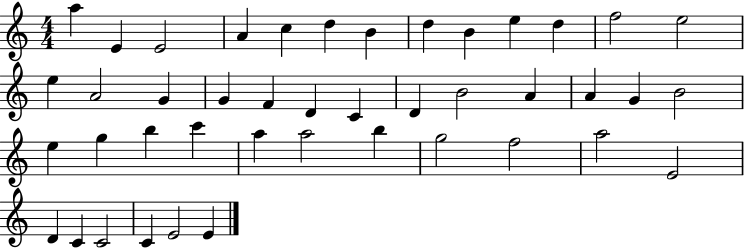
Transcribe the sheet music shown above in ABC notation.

X:1
T:
M:4/4
L:1/8
K:C
a2 E2 E4 | A2 c2 d2 B2 | d2 B2 e2 d2 | f4 e4 |
e2 A4 G2 | G2 F2 D2 C2 | D2 B4 A2 | A2 G2 B4 |
e2 g2 b2 c'2 | a2 a4 b2 | g4 f4 | a4 E4 |
D2 C2 C4 | C2 E4 E2 |]